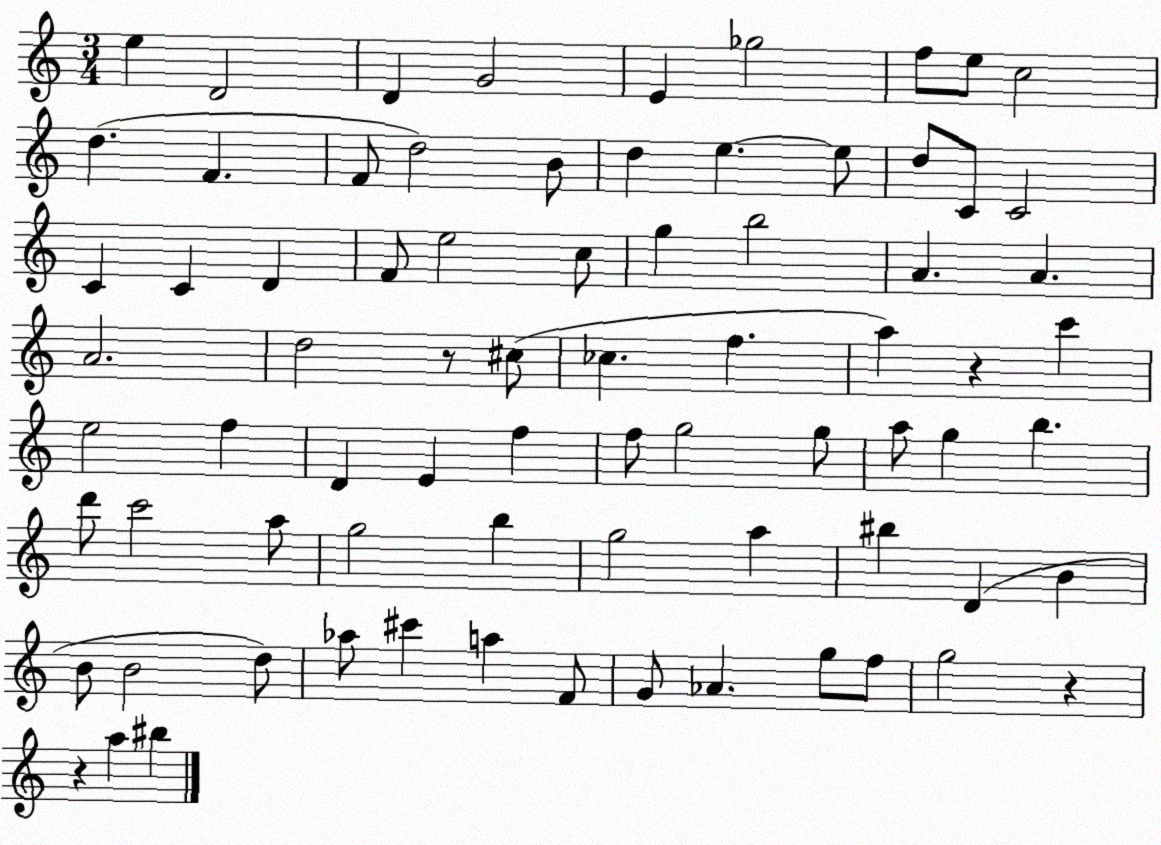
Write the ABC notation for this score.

X:1
T:
M:3/4
L:1/8
K:C
e2 D4 | D2 G4 | E2 _g4 | f e c4 |
(d3 F3 | F d4) B | d2 e3- e | d C C4 |
C2 C2 D2 | F e4 c | g2 b4 | A3 A3 |
A6 | d4 z (^c | _c3 f3 | a2) z2 c'2 |
e4 f2 | D2 E2 f2 | f g4 g | a g2 b3 |
d' c'4 a | g4 b2 | g4 a2 | ^b2 (D2 =B2 |
B B4 d) | _a ^c'2 =a2 F | G _A3 g f | g4 z2 |
z2 a2 ^b2 |]